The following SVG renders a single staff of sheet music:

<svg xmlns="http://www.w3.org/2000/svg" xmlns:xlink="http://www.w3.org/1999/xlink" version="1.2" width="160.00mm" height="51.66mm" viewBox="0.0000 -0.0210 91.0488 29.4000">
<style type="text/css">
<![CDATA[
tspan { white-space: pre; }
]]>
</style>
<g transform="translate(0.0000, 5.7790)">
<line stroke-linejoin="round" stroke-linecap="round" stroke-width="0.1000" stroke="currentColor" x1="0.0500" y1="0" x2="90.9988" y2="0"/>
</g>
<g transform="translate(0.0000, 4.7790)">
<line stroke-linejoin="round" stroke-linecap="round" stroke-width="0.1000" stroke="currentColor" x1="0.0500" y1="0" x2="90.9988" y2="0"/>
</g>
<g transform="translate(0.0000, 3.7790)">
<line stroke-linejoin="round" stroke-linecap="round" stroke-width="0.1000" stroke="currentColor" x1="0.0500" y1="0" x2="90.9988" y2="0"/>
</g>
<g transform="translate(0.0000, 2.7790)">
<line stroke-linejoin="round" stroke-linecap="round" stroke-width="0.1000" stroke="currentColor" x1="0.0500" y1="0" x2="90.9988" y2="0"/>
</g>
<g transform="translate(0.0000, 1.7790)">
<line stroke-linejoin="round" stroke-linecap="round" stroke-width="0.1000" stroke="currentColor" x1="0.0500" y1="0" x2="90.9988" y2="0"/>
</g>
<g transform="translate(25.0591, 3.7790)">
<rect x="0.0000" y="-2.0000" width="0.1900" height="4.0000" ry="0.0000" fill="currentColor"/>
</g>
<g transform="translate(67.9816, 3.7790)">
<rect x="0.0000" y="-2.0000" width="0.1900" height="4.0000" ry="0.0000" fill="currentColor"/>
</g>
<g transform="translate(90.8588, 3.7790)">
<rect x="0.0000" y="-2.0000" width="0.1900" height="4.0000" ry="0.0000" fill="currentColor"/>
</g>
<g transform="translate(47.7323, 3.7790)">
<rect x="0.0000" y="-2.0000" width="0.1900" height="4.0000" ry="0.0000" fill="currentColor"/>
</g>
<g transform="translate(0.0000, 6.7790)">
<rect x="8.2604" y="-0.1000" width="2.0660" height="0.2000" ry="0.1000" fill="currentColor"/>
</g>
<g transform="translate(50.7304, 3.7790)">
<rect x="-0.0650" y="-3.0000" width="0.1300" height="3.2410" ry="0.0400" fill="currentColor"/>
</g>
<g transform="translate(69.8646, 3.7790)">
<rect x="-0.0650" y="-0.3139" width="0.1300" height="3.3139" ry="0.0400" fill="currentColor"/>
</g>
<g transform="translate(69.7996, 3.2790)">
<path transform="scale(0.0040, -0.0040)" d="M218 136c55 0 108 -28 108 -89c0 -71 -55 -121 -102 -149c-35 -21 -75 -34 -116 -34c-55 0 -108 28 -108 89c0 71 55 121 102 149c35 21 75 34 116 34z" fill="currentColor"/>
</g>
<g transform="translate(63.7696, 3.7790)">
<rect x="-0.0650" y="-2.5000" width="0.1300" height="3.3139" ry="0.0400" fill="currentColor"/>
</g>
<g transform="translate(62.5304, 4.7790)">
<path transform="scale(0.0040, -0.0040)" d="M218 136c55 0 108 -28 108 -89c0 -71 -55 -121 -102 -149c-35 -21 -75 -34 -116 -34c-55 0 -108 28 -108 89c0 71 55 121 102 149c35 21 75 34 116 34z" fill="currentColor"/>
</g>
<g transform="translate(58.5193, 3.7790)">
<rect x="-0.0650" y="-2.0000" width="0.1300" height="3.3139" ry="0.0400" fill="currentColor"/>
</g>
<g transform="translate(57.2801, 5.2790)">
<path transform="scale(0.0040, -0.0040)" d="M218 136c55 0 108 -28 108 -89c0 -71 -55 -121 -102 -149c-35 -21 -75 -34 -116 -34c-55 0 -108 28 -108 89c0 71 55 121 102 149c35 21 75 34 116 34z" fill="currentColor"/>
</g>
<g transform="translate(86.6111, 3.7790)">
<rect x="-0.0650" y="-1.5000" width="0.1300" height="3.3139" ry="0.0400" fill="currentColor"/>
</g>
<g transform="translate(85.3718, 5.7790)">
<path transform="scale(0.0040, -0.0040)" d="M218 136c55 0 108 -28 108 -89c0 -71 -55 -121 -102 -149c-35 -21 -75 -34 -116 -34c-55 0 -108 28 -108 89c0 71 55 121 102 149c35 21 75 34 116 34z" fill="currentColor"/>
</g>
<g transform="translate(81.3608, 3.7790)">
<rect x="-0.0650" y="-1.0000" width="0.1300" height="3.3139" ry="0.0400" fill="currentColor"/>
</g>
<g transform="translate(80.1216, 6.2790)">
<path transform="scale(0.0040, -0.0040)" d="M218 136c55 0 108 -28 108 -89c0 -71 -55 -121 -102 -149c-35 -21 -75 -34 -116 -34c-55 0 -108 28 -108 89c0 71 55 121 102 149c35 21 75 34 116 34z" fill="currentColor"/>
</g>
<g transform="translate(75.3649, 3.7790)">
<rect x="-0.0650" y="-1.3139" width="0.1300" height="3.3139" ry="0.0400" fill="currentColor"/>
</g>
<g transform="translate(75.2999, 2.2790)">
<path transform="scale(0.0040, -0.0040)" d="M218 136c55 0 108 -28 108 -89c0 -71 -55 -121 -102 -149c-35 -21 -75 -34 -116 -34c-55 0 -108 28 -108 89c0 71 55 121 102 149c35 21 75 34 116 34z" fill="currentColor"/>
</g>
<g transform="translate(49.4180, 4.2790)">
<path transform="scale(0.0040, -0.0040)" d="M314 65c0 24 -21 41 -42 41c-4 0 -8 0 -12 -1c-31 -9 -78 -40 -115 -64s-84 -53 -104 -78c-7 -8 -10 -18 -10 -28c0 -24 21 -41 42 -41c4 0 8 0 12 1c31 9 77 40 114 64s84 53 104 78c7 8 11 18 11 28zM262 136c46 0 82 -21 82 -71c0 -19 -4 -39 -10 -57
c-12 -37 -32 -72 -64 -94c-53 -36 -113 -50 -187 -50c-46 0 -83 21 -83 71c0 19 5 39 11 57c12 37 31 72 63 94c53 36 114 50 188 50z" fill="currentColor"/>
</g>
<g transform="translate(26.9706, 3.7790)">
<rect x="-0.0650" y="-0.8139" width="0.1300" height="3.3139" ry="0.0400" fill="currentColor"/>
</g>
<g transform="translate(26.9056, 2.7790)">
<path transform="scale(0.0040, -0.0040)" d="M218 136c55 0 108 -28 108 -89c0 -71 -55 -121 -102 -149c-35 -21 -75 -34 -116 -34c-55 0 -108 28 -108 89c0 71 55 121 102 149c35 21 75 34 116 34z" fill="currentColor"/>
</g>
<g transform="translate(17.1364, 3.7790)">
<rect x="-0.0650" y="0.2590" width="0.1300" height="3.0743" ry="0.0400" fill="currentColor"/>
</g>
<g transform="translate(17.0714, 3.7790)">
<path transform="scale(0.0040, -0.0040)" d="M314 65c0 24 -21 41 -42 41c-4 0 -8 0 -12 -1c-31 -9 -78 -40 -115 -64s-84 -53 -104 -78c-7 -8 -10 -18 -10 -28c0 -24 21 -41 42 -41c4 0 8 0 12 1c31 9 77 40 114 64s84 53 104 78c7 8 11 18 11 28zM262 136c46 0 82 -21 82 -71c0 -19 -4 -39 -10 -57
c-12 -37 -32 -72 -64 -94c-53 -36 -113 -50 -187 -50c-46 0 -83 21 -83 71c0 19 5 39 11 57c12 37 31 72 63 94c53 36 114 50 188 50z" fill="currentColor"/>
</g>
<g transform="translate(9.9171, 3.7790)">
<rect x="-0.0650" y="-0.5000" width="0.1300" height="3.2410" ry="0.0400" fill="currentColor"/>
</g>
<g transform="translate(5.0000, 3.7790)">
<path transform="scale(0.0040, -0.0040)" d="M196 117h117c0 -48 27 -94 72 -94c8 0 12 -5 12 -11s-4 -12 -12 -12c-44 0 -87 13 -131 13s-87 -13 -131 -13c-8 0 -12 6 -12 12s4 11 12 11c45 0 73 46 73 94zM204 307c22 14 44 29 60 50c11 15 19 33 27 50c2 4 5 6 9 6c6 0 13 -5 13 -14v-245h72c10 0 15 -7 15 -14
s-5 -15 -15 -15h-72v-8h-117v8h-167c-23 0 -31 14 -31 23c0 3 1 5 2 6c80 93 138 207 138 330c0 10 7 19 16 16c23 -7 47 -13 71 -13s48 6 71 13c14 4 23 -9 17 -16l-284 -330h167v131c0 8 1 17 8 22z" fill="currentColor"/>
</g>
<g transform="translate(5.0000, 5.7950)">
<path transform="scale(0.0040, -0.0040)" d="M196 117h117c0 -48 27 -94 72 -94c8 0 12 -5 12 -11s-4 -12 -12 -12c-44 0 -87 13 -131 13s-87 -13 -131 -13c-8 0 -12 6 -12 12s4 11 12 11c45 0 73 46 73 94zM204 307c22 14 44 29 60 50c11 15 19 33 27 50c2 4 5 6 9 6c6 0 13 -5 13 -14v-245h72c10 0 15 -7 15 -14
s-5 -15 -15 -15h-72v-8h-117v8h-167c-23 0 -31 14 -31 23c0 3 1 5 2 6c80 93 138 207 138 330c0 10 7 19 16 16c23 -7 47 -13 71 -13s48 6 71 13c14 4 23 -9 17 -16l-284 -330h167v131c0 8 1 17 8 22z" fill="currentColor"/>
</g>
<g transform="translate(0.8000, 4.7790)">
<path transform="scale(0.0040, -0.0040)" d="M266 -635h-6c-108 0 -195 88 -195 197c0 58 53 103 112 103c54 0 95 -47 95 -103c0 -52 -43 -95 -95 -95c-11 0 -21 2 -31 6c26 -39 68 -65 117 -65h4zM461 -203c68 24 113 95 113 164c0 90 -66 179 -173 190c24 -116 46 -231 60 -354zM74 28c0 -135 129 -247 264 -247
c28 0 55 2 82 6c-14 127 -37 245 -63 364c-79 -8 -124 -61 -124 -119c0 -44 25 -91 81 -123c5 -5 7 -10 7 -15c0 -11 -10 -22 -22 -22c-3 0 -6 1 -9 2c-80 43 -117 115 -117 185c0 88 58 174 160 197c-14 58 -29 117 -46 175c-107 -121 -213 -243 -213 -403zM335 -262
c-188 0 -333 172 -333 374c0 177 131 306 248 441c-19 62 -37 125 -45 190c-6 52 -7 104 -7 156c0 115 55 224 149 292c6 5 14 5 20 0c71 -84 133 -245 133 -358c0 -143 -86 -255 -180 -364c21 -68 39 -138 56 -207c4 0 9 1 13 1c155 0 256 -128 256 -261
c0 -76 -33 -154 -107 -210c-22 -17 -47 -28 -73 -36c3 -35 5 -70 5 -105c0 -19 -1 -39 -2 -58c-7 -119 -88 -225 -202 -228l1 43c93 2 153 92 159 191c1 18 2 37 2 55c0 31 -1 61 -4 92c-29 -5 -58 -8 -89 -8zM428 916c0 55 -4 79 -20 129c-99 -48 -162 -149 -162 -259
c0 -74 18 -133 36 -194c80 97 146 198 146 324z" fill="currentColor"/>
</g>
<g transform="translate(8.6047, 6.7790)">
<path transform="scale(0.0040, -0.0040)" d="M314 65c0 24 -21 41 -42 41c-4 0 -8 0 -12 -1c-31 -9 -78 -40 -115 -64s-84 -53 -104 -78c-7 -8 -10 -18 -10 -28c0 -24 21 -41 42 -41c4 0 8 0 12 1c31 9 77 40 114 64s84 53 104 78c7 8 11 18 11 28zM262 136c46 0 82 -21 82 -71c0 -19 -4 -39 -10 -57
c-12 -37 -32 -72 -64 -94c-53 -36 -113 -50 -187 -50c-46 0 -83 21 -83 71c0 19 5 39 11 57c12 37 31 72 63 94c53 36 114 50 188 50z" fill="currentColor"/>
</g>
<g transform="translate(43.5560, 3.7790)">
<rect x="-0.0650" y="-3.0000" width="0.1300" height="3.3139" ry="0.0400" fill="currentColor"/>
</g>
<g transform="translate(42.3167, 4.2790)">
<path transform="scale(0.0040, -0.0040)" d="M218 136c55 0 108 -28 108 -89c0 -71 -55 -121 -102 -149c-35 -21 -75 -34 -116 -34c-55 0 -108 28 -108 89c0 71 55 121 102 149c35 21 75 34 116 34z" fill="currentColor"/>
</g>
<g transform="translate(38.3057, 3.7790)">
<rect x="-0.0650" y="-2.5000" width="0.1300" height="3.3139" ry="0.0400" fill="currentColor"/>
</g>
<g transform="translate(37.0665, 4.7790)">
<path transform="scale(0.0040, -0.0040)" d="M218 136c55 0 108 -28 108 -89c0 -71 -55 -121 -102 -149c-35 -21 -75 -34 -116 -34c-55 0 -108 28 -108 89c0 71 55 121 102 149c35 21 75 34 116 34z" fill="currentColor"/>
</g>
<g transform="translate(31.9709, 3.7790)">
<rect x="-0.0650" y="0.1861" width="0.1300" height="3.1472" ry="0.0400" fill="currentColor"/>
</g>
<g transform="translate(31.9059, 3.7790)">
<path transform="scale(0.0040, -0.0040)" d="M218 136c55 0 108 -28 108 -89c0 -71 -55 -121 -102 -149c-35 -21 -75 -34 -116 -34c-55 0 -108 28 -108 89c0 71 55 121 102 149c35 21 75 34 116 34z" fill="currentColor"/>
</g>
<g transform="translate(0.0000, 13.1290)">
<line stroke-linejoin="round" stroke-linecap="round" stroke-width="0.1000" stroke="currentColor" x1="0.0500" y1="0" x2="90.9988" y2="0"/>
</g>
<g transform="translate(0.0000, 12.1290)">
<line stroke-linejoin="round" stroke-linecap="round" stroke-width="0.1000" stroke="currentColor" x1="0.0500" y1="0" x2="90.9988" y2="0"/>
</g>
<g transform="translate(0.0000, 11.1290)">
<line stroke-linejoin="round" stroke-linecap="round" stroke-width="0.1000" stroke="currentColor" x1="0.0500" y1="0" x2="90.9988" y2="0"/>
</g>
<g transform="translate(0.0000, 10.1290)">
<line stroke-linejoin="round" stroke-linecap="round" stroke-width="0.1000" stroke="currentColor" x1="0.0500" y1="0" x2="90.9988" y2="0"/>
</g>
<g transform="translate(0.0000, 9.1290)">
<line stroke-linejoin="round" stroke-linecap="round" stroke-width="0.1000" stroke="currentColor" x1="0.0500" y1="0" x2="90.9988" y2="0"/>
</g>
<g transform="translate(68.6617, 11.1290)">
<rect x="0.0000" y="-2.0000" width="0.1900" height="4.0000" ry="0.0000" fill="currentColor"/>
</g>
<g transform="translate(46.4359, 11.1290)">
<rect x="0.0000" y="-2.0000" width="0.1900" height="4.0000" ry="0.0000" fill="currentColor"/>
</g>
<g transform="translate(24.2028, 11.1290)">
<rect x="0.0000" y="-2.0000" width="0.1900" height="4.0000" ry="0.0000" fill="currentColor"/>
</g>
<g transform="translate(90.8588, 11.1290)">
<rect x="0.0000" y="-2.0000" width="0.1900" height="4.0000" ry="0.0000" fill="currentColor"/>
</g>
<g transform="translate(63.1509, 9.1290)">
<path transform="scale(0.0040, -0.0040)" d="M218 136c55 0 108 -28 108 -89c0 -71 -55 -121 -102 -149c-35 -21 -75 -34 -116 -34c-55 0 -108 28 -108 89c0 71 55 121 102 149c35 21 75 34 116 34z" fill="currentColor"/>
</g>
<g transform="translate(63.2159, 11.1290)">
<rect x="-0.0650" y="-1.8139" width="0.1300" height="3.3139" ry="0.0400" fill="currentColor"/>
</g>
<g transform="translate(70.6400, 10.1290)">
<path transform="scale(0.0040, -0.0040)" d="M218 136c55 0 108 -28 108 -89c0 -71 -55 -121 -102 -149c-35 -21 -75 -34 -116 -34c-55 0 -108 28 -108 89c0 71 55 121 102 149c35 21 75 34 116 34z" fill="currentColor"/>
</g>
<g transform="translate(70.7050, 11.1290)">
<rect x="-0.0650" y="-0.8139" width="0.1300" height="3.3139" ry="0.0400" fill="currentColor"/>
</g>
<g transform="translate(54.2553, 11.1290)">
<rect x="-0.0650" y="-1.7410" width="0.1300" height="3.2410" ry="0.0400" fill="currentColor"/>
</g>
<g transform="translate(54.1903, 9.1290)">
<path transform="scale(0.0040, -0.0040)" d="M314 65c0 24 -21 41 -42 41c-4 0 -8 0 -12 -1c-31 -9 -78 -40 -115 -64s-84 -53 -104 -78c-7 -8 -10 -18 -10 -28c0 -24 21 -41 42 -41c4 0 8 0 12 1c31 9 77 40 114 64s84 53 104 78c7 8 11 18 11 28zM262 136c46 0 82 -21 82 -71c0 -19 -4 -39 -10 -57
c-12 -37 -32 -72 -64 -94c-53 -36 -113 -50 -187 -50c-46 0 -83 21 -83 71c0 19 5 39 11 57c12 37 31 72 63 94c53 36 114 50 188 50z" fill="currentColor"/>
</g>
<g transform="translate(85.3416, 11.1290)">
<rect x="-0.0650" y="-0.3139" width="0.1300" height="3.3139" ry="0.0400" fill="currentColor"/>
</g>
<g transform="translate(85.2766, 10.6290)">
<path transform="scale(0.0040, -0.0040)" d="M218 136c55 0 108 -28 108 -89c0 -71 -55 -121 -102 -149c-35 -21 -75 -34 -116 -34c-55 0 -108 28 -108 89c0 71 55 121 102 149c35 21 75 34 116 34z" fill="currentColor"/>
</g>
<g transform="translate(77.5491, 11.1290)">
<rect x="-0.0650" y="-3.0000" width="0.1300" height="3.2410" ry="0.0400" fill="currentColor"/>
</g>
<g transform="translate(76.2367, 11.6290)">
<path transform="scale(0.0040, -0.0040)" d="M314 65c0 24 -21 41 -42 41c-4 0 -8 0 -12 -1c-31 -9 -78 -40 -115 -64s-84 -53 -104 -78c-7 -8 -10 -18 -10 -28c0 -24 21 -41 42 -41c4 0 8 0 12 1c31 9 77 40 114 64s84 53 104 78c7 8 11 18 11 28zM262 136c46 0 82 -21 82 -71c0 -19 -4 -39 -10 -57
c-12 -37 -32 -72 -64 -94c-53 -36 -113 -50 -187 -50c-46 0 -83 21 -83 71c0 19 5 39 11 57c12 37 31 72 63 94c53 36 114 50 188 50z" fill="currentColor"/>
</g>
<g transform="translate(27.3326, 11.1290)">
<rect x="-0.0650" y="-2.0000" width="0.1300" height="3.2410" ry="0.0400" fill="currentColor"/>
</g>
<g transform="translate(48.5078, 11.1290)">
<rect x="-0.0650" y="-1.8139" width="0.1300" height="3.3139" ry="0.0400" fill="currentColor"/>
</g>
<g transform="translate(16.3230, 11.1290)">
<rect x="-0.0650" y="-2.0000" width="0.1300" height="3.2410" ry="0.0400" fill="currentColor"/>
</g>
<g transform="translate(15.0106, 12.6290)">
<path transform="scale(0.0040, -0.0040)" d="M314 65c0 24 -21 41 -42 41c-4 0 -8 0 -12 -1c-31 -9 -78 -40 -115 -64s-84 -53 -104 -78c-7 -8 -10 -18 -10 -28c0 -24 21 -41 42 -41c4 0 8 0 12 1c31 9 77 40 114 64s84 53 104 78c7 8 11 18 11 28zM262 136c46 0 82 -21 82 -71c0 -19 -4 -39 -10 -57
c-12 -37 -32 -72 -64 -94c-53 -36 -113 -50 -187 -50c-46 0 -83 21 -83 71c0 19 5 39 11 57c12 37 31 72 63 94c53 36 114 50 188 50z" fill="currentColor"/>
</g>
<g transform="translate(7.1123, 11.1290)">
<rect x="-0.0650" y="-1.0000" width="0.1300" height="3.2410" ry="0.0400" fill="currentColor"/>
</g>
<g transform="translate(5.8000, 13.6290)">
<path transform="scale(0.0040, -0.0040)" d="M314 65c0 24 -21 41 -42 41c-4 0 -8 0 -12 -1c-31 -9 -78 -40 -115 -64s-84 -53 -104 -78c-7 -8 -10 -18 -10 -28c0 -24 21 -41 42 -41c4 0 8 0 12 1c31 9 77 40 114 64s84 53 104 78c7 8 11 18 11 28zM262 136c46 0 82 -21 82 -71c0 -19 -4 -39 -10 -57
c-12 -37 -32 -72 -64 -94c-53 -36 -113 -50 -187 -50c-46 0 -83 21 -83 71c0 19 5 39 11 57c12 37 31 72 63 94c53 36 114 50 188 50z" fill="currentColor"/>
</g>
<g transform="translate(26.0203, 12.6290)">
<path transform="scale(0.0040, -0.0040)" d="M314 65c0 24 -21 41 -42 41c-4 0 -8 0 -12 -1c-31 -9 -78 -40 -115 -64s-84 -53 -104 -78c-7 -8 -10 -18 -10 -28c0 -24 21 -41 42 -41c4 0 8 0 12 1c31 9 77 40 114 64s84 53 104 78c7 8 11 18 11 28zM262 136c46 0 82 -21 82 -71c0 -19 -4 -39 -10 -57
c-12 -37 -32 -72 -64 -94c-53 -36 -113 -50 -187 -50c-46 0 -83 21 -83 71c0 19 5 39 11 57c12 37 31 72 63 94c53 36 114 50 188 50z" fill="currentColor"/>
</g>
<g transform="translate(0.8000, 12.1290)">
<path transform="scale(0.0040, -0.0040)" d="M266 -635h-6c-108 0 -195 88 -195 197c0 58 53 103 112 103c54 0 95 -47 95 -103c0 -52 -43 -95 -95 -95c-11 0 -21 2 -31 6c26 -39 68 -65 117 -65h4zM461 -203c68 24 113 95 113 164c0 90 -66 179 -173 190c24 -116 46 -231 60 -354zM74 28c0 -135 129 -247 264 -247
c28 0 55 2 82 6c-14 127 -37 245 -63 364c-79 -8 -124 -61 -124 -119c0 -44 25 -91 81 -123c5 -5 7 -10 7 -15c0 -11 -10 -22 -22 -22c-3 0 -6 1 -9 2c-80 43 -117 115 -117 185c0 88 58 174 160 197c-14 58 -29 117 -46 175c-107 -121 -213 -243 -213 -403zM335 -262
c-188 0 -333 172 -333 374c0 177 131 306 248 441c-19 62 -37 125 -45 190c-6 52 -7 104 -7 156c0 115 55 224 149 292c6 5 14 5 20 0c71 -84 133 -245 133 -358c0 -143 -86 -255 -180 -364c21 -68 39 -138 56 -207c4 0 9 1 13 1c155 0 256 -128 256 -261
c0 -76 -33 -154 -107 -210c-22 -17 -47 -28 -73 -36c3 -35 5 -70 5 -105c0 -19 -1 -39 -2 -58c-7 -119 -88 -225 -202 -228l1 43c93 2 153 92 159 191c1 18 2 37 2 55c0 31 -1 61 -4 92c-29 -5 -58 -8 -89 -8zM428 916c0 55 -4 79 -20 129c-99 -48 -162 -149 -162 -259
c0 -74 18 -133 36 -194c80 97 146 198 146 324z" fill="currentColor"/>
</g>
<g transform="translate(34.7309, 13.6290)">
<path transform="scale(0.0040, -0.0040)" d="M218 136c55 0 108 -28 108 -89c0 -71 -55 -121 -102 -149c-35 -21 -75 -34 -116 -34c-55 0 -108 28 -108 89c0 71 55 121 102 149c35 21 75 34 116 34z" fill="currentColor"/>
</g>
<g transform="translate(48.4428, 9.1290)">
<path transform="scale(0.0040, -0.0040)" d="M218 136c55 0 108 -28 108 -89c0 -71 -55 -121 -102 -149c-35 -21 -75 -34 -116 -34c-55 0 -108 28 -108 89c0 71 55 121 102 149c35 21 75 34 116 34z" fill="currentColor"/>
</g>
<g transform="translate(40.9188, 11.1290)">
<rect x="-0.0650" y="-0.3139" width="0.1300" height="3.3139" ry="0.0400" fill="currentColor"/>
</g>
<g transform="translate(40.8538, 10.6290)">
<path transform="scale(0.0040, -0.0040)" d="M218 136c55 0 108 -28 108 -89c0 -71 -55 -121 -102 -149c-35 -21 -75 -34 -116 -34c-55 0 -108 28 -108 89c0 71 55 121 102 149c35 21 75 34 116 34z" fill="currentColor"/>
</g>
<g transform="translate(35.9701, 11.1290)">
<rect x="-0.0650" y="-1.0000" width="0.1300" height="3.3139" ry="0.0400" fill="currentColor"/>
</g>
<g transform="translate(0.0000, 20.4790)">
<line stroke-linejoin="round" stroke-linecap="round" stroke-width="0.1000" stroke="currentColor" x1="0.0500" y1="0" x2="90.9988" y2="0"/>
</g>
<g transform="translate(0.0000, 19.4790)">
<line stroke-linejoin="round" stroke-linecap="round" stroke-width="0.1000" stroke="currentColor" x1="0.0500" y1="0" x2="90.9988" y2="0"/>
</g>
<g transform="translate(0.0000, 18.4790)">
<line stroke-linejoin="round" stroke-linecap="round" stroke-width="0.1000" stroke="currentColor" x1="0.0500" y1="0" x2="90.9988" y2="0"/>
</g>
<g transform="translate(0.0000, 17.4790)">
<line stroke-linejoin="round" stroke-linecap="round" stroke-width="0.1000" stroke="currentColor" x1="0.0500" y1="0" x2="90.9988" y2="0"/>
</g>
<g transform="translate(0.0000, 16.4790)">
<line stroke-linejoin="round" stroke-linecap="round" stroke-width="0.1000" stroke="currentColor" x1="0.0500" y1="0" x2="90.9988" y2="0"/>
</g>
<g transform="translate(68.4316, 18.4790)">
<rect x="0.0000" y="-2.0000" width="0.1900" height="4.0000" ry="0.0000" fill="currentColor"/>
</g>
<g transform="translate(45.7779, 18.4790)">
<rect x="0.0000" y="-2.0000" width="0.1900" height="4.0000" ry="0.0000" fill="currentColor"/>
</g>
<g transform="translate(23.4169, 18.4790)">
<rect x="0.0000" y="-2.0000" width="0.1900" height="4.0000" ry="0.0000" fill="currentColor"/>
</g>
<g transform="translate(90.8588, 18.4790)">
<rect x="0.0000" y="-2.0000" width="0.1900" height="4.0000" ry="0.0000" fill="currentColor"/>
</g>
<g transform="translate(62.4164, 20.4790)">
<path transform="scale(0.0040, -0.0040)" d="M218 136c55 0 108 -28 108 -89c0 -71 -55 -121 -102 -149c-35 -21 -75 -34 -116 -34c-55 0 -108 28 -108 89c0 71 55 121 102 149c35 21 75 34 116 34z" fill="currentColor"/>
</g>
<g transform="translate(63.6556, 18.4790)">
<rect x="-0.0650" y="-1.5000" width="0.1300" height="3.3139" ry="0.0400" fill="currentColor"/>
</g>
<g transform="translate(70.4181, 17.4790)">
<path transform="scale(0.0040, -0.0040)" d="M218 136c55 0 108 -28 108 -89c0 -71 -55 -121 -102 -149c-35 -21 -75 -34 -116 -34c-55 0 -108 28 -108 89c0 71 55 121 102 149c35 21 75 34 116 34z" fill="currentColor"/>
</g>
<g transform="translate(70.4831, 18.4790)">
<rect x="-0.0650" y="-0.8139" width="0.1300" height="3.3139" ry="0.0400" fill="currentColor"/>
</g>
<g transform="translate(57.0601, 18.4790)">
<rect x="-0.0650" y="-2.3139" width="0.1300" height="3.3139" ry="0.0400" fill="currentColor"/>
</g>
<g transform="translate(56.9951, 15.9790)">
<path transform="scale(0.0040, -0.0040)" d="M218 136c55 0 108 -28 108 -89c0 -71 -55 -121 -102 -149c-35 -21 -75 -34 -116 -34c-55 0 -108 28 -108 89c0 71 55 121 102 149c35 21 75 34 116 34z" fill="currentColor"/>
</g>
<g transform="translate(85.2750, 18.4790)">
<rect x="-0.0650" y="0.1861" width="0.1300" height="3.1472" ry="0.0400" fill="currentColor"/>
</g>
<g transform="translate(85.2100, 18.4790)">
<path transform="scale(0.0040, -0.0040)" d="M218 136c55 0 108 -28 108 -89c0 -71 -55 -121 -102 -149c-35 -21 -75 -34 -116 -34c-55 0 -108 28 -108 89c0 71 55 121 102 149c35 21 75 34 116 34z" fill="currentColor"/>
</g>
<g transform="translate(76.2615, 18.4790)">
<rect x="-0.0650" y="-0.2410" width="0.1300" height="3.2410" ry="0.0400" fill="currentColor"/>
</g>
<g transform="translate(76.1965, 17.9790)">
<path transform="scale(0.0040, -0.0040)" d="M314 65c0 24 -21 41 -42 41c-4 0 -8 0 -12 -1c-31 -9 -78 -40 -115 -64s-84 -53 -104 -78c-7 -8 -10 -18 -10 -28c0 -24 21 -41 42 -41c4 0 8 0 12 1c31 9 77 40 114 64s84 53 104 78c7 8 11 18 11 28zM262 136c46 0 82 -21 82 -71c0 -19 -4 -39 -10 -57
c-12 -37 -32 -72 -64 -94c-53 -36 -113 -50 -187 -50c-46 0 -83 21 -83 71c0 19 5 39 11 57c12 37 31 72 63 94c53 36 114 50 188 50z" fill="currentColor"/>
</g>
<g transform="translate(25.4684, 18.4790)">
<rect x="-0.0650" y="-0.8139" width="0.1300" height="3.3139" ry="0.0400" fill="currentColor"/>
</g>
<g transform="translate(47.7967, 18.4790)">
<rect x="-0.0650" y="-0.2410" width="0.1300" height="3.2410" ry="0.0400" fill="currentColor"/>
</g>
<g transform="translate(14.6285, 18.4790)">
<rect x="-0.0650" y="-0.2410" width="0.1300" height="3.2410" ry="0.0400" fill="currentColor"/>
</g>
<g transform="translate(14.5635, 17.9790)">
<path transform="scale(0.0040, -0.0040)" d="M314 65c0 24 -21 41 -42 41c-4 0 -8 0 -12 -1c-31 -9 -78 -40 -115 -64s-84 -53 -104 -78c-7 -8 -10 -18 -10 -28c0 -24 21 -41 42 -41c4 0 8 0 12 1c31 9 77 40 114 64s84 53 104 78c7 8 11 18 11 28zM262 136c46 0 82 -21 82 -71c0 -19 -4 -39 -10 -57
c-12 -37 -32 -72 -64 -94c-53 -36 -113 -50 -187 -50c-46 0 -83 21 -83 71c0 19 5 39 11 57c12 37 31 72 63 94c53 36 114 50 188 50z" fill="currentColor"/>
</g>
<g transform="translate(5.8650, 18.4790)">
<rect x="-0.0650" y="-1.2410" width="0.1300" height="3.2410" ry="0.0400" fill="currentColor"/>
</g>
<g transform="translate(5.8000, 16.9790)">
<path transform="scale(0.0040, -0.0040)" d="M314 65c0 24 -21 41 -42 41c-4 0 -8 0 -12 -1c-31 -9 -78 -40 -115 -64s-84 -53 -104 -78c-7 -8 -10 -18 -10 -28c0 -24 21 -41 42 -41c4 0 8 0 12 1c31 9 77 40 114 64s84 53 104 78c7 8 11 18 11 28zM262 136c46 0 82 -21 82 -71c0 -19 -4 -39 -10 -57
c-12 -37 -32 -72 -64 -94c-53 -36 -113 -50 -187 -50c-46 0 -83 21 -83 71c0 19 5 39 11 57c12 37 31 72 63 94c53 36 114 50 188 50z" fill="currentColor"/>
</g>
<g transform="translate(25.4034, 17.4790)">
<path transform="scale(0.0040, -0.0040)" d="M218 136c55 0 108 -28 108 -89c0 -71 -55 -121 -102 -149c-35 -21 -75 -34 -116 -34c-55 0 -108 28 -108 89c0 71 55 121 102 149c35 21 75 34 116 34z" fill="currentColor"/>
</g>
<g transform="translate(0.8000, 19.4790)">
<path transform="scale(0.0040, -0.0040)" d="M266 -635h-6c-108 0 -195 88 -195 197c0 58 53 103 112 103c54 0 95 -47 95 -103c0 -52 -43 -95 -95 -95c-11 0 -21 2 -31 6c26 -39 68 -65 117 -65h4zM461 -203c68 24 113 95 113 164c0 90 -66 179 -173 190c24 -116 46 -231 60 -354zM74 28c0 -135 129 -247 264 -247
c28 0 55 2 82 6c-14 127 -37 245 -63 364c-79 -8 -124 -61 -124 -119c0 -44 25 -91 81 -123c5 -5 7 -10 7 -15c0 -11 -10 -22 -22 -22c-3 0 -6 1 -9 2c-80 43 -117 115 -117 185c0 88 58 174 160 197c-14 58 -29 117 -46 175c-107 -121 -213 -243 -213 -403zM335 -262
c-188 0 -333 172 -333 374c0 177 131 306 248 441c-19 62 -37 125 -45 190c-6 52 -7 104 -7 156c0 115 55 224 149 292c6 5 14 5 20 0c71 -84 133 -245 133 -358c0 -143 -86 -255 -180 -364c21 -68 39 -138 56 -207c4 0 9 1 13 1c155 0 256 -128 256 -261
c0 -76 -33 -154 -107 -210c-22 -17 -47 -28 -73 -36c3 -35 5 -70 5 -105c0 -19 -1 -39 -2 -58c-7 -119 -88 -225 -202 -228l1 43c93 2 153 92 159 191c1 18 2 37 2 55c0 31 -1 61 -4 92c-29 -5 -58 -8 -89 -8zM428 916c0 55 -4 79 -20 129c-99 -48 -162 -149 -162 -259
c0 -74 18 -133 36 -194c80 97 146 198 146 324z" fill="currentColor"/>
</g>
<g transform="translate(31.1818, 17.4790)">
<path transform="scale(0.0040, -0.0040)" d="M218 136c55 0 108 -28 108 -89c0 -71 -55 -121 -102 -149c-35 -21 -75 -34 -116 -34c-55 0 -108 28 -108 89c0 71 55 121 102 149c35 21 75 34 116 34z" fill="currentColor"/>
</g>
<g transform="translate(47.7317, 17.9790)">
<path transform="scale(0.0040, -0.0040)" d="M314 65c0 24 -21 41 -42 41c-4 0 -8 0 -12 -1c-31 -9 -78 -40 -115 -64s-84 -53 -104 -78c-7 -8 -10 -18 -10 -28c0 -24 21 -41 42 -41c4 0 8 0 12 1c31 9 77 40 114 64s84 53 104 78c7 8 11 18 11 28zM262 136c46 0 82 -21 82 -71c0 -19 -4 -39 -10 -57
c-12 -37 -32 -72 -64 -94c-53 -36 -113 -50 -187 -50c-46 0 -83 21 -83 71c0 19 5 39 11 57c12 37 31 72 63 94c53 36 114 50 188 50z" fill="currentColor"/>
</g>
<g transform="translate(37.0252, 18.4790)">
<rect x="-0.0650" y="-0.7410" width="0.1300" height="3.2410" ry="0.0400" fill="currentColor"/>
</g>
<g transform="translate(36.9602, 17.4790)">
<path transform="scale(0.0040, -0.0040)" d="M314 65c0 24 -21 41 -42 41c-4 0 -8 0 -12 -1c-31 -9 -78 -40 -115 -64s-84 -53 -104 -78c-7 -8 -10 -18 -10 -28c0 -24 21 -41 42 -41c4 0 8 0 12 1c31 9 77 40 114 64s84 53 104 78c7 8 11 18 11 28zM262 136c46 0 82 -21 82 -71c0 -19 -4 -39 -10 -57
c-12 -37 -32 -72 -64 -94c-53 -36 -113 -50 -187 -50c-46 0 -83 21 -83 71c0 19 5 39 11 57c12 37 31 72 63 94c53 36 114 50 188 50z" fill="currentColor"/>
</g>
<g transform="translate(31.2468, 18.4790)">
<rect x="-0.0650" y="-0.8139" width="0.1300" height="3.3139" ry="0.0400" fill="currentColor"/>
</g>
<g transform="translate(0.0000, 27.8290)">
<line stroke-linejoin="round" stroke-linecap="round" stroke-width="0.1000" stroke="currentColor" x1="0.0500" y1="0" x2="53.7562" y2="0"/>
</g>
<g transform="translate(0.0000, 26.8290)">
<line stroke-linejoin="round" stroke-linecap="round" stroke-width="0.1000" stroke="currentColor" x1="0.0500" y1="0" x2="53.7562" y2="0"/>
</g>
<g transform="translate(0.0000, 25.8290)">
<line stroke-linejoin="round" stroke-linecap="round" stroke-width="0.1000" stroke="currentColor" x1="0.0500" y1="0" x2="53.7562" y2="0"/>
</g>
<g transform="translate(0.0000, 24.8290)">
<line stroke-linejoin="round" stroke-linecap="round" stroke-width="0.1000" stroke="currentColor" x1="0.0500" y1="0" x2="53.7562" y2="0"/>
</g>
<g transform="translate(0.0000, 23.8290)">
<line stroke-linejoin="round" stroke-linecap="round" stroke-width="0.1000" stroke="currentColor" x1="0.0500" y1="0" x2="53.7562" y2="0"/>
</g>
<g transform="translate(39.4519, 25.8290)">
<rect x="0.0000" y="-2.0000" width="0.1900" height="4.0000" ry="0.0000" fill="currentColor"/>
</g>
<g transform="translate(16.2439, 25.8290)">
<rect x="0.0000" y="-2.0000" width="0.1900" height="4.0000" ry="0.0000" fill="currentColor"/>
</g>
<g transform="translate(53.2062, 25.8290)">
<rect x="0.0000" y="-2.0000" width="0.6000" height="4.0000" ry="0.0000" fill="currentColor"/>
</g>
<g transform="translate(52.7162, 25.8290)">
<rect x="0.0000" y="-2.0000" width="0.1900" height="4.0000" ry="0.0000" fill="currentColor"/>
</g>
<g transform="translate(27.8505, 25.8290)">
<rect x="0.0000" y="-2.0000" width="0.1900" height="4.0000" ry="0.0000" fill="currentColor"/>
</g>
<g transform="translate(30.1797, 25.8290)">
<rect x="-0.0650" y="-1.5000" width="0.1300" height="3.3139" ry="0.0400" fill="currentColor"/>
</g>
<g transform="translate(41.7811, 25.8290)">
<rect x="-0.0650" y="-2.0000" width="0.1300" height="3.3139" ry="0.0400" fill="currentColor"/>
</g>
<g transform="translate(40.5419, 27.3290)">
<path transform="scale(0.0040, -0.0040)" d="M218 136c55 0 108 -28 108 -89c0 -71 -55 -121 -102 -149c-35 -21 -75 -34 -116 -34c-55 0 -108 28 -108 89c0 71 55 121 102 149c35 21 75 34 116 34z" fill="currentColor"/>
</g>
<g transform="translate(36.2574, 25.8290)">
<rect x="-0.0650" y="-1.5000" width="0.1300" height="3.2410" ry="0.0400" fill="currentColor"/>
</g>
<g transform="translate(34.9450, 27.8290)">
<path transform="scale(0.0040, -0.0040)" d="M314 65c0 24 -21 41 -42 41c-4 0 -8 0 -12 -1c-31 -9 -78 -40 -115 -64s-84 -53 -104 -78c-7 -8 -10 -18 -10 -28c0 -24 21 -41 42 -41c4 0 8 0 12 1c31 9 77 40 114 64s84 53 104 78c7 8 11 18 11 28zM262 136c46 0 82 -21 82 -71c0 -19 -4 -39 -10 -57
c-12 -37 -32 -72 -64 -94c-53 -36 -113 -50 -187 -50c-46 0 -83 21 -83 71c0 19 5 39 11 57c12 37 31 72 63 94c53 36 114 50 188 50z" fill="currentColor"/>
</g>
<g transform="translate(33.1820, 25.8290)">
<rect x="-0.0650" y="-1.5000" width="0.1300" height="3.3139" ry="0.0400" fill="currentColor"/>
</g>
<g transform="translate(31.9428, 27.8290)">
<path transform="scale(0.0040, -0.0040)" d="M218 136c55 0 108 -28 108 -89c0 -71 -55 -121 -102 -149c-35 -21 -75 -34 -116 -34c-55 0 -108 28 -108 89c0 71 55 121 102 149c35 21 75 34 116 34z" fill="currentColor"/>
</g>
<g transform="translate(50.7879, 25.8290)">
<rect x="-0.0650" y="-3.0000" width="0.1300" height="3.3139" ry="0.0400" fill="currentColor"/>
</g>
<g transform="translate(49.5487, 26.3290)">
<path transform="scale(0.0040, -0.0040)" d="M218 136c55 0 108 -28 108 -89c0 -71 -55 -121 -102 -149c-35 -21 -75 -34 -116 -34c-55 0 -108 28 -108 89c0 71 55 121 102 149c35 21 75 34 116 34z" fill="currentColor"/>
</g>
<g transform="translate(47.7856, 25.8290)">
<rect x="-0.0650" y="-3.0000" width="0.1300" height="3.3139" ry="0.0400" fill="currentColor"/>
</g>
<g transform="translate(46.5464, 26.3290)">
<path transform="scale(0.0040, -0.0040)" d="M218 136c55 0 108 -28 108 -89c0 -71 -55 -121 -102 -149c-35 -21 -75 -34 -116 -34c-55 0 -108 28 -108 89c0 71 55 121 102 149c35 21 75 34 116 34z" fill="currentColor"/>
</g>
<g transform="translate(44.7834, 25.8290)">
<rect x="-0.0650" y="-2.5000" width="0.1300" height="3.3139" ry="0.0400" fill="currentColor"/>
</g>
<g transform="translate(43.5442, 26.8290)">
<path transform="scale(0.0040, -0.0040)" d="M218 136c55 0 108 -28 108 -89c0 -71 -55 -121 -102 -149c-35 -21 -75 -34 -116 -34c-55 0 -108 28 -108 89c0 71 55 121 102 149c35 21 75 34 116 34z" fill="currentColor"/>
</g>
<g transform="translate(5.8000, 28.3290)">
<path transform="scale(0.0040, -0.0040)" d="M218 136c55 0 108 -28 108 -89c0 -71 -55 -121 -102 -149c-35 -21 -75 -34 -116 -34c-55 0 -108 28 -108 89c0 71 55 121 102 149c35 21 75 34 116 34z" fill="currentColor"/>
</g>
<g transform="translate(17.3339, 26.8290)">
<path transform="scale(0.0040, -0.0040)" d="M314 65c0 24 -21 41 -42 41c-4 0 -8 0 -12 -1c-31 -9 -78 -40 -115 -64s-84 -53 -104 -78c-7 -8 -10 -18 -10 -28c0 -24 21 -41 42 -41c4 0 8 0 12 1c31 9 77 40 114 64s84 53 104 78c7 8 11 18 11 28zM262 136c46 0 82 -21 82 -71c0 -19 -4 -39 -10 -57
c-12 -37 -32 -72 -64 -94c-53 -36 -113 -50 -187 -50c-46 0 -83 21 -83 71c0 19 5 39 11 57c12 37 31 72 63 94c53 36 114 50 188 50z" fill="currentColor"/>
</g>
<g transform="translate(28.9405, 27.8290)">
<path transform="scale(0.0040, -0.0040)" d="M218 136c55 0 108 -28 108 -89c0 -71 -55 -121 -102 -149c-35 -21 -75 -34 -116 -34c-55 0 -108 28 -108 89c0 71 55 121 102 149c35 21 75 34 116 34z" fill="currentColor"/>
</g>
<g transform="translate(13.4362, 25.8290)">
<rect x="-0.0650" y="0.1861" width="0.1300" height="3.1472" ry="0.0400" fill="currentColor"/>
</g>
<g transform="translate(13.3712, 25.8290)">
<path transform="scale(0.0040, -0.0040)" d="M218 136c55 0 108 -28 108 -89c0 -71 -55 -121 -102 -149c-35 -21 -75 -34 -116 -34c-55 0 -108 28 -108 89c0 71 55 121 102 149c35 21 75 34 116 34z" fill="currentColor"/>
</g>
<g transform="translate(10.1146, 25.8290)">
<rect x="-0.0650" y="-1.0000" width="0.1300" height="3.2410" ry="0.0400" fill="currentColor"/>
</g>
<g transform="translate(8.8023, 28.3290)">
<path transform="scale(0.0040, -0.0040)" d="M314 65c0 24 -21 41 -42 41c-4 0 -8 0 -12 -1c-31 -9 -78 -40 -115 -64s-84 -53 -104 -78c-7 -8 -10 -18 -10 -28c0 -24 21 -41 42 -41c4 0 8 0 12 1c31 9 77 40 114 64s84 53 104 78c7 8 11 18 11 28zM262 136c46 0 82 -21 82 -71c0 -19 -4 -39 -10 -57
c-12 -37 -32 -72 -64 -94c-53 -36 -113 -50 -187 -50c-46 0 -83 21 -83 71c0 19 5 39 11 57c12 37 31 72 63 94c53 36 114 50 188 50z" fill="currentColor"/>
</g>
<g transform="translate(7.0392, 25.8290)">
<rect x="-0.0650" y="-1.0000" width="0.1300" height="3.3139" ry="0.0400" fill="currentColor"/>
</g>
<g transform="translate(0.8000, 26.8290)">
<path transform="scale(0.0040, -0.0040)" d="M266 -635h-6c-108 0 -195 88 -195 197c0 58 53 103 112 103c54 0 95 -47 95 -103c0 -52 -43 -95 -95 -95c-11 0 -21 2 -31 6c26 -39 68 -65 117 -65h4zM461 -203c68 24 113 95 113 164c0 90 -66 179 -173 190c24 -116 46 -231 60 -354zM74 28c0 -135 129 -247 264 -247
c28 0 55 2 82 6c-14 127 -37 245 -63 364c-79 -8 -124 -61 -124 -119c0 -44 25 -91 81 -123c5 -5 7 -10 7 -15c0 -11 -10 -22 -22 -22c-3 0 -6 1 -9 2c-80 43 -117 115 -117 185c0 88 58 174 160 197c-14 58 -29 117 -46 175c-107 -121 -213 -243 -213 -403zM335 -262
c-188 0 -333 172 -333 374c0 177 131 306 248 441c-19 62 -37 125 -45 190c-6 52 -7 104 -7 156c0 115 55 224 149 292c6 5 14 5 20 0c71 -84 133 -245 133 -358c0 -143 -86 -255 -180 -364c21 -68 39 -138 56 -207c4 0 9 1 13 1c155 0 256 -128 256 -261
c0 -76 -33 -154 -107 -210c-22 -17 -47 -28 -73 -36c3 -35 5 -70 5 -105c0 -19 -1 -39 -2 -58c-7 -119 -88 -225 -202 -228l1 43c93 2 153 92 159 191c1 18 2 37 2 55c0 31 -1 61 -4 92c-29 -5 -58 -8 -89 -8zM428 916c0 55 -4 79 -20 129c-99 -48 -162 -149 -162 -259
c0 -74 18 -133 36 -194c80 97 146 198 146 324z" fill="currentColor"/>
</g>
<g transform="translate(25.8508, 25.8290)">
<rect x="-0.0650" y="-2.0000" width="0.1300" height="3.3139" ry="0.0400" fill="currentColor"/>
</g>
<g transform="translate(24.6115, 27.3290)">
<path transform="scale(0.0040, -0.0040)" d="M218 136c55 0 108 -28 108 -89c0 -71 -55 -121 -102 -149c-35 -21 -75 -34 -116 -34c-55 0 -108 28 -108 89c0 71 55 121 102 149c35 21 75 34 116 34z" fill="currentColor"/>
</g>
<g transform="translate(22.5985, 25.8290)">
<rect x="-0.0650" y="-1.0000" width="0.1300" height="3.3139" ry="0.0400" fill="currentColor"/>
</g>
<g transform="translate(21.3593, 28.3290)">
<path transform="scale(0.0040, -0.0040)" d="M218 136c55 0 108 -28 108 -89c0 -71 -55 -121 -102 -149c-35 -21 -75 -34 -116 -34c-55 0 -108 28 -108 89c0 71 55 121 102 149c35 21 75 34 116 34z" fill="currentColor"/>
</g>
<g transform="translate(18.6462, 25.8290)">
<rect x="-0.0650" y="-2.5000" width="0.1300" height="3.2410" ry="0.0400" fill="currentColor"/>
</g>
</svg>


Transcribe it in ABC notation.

X:1
T:
M:4/4
L:1/8
K:C
C4 B4 | d2 B2 G2 A2 | A4 F2 G2 | c2 e2 D2 E2 |
D4 F4 | F4 D2 c2 | f2 f4 f2 | d2 A4 c2 |
e4 c4 | d2 d2 d4 | c4 g2 E2 | d2 c4 B2 |
D2 D4 B2 | G4 D2 F2 | E2 E2 E4 | F2 G2 A2 A2 |]